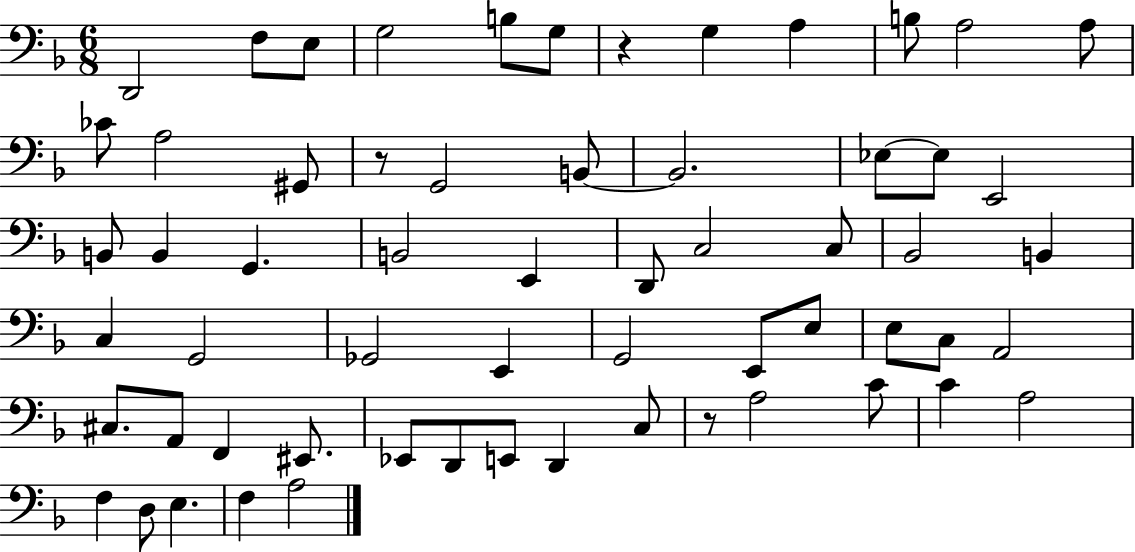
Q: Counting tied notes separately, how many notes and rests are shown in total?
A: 61